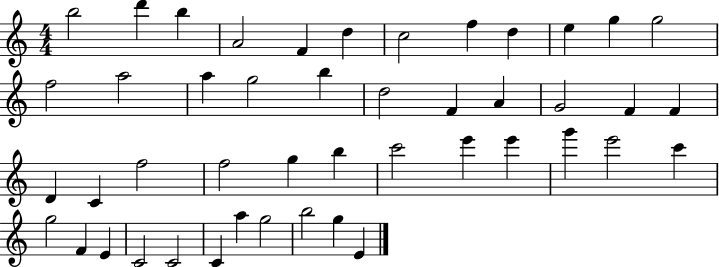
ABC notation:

X:1
T:
M:4/4
L:1/8
K:C
b4 d'2 b2 | A4 F2 d2 | c4 f2 d2 | e2 g2 g4 |
f4 a4 | a2 g4 b2 | d4 F2 A2 | G4 F2 F2 |
D2 C2 f4 | f4 g2 b2 | c'4 e'2 e'2 | g'2 e'4 c'2 |
g4 F2 E2 | C4 C4 | C2 a2 g4 | b4 g2 E2 |]